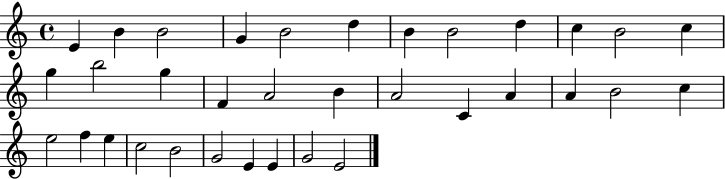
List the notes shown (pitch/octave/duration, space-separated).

E4/q B4/q B4/h G4/q B4/h D5/q B4/q B4/h D5/q C5/q B4/h C5/q G5/q B5/h G5/q F4/q A4/h B4/q A4/h C4/q A4/q A4/q B4/h C5/q E5/h F5/q E5/q C5/h B4/h G4/h E4/q E4/q G4/h E4/h